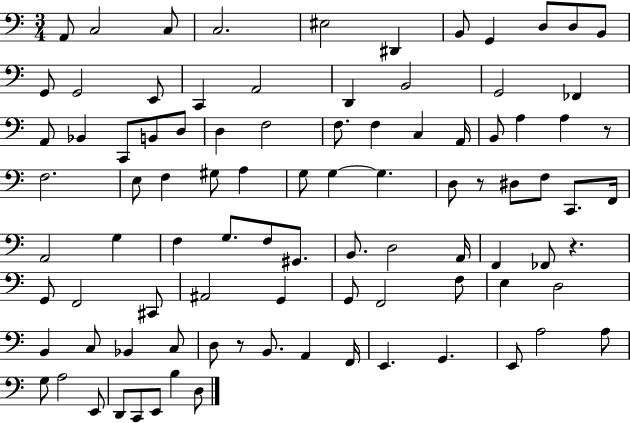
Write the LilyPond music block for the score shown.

{
  \clef bass
  \numericTimeSignature
  \time 3/4
  \key c \major
  a,8 c2 c8 | c2. | eis2 dis,4 | b,8 g,4 d8 d8 b,8 | \break g,8 g,2 e,8 | c,4 a,2 | d,4 b,2 | g,2 fes,4 | \break a,8 bes,4 c,8 b,8 d8 | d4 f2 | f8. f4 c4 a,16 | b,8 a4 a4 r8 | \break f2. | e8 f4 gis8 a4 | g8 g4~ g4. | d8 r8 dis8 f8 c,8. f,16 | \break a,2 g4 | f4 g8. f8 gis,8. | b,8. d2 a,16 | f,4 fes,8 r4. | \break g,8 f,2 cis,8 | ais,2 g,4 | g,8 f,2 f8 | e4 d2 | \break b,4 c8 bes,4 c8 | d8 r8 b,8. a,4 f,16 | e,4. g,4. | e,8 a2 a8 | \break g8 a2 e,8 | d,8 c,8 e,8 b4 d8 | \bar "|."
}